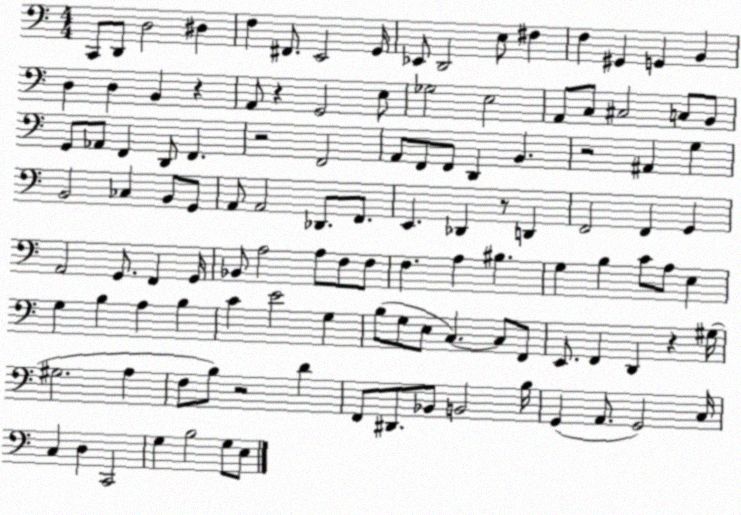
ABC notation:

X:1
T:
M:4/4
L:1/8
K:C clef=bass
C,, D,, D,4 ^D,2 | F,2 ^F,,3/2 E,,4 G,,/2 | _E,, D,,4 =E, ^F,2 | F,2 ^G,,2 =G,,2 B,,2 |
D,2 D,2 B,,2 z2 | A,, z2 G,,4 E, | _G,4 E,4 | A,, C, ^C,4 =C, B,, |
G,, _A,, F,,2 D,, F,,3 | z4 F,,4 | A,, F,, F,, D,,2 B,,3 | z4 ^A,,2 G,2 |
B,,4 _C,2 B,, G,, | A,, A,,4 _D,,3/2 F,,3/2 | E,,3 _D,,2 z =D,,2 | F,,4 F,,2 G,,2 |
A,,4 G,,3/2 F,,2 G,,/2 | _B,, A,4 A, F, F, | F,3 A,2 ^B,3 | G,2 B,2 C A, E,2 |
G,2 B,2 A,2 B,2 | C2 E4 G,2 | (B, G, E, C,3-) C, F,, | E,,3/2 F,,2 D,,2 z2 (^G,/2 |
^G,6 A,2 | F, B,) z4 D2 | F,, ^D,,3/2 _B,, =B,,4 =B,/2 | (G,,2 A,,3/2 G,,4) C,/2 |
C,2 D,2 C,,4 | G,2 B,4 G, E, |]